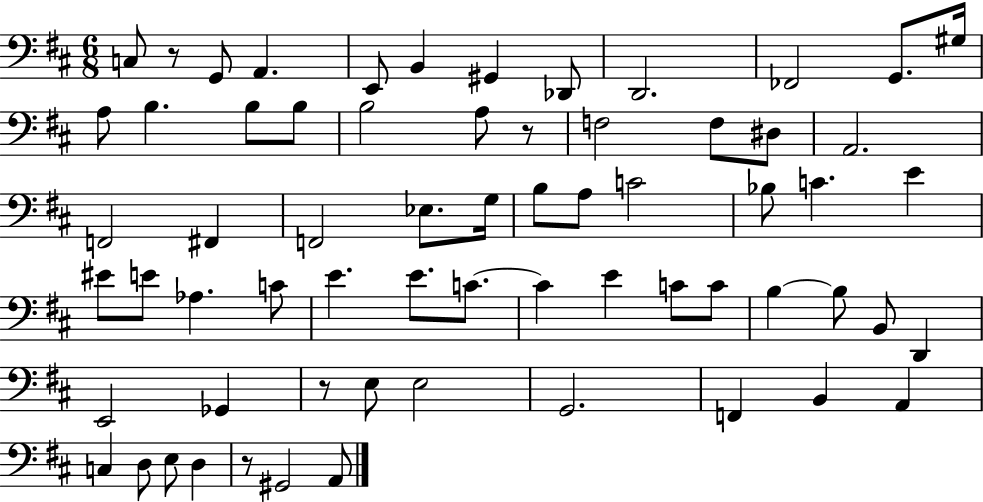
X:1
T:
M:6/8
L:1/8
K:D clef=bass
=C, z G,, A,,3 | E,, B,,2 ^G,,2 _D,, | D,,6 | _F,,4 G,,3/2 ^G,/2 |
A, B,3 B, B, | B,4 A, z | =F,4 =F, ^D, | A,,6 |
=F,,4 ^F,,2 | =F,,4 _E,3/2 G,/2 | B, A, =C4 | _B, =C3 E2 |
^E =E _A,3 =C | E3 E3/2 =C3/2- | =C2 E2 =C =C | B,2- B, B,, D,,2 |
E,,4 _G,,2 | z E, E,4 | G,,6 | =F,,2 B,,2 A,,2 |
=C,2 D, E, D,2 | z ^G,,4 A,, |]